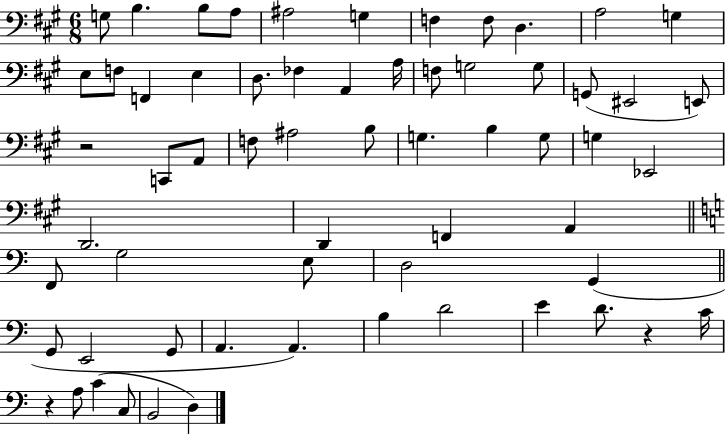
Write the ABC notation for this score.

X:1
T:
M:6/8
L:1/8
K:A clef=bass
=G, B,3 B, A, | ^A,4 =G,2 | =F,2 =F, D,3 | A,4 =G,2 |
E, =F, =F,,2 E,2 | D,3/2 _F,2 A,,2 A,/2 | =F, =G,4 =G, | (=G,, ^E,,4 =E,,) |
z4 =C,, A,, | =F, ^A,4 B, | =G,3 B,2 =G, | =G,2 _E,,4 |
D,,6 | D,,2 =F,,2 A,,2 ||
K:C clef=bass
F,, G,4 E, | D,4 (G,,2 ||
K:Am clef=bass
G,, E,,4 G,, | A,,3 A,,3) | B,2 D4 | E2 D3/2 z2 C/2 |
z2 A, (C2 C, | B,,4 D,2) |]